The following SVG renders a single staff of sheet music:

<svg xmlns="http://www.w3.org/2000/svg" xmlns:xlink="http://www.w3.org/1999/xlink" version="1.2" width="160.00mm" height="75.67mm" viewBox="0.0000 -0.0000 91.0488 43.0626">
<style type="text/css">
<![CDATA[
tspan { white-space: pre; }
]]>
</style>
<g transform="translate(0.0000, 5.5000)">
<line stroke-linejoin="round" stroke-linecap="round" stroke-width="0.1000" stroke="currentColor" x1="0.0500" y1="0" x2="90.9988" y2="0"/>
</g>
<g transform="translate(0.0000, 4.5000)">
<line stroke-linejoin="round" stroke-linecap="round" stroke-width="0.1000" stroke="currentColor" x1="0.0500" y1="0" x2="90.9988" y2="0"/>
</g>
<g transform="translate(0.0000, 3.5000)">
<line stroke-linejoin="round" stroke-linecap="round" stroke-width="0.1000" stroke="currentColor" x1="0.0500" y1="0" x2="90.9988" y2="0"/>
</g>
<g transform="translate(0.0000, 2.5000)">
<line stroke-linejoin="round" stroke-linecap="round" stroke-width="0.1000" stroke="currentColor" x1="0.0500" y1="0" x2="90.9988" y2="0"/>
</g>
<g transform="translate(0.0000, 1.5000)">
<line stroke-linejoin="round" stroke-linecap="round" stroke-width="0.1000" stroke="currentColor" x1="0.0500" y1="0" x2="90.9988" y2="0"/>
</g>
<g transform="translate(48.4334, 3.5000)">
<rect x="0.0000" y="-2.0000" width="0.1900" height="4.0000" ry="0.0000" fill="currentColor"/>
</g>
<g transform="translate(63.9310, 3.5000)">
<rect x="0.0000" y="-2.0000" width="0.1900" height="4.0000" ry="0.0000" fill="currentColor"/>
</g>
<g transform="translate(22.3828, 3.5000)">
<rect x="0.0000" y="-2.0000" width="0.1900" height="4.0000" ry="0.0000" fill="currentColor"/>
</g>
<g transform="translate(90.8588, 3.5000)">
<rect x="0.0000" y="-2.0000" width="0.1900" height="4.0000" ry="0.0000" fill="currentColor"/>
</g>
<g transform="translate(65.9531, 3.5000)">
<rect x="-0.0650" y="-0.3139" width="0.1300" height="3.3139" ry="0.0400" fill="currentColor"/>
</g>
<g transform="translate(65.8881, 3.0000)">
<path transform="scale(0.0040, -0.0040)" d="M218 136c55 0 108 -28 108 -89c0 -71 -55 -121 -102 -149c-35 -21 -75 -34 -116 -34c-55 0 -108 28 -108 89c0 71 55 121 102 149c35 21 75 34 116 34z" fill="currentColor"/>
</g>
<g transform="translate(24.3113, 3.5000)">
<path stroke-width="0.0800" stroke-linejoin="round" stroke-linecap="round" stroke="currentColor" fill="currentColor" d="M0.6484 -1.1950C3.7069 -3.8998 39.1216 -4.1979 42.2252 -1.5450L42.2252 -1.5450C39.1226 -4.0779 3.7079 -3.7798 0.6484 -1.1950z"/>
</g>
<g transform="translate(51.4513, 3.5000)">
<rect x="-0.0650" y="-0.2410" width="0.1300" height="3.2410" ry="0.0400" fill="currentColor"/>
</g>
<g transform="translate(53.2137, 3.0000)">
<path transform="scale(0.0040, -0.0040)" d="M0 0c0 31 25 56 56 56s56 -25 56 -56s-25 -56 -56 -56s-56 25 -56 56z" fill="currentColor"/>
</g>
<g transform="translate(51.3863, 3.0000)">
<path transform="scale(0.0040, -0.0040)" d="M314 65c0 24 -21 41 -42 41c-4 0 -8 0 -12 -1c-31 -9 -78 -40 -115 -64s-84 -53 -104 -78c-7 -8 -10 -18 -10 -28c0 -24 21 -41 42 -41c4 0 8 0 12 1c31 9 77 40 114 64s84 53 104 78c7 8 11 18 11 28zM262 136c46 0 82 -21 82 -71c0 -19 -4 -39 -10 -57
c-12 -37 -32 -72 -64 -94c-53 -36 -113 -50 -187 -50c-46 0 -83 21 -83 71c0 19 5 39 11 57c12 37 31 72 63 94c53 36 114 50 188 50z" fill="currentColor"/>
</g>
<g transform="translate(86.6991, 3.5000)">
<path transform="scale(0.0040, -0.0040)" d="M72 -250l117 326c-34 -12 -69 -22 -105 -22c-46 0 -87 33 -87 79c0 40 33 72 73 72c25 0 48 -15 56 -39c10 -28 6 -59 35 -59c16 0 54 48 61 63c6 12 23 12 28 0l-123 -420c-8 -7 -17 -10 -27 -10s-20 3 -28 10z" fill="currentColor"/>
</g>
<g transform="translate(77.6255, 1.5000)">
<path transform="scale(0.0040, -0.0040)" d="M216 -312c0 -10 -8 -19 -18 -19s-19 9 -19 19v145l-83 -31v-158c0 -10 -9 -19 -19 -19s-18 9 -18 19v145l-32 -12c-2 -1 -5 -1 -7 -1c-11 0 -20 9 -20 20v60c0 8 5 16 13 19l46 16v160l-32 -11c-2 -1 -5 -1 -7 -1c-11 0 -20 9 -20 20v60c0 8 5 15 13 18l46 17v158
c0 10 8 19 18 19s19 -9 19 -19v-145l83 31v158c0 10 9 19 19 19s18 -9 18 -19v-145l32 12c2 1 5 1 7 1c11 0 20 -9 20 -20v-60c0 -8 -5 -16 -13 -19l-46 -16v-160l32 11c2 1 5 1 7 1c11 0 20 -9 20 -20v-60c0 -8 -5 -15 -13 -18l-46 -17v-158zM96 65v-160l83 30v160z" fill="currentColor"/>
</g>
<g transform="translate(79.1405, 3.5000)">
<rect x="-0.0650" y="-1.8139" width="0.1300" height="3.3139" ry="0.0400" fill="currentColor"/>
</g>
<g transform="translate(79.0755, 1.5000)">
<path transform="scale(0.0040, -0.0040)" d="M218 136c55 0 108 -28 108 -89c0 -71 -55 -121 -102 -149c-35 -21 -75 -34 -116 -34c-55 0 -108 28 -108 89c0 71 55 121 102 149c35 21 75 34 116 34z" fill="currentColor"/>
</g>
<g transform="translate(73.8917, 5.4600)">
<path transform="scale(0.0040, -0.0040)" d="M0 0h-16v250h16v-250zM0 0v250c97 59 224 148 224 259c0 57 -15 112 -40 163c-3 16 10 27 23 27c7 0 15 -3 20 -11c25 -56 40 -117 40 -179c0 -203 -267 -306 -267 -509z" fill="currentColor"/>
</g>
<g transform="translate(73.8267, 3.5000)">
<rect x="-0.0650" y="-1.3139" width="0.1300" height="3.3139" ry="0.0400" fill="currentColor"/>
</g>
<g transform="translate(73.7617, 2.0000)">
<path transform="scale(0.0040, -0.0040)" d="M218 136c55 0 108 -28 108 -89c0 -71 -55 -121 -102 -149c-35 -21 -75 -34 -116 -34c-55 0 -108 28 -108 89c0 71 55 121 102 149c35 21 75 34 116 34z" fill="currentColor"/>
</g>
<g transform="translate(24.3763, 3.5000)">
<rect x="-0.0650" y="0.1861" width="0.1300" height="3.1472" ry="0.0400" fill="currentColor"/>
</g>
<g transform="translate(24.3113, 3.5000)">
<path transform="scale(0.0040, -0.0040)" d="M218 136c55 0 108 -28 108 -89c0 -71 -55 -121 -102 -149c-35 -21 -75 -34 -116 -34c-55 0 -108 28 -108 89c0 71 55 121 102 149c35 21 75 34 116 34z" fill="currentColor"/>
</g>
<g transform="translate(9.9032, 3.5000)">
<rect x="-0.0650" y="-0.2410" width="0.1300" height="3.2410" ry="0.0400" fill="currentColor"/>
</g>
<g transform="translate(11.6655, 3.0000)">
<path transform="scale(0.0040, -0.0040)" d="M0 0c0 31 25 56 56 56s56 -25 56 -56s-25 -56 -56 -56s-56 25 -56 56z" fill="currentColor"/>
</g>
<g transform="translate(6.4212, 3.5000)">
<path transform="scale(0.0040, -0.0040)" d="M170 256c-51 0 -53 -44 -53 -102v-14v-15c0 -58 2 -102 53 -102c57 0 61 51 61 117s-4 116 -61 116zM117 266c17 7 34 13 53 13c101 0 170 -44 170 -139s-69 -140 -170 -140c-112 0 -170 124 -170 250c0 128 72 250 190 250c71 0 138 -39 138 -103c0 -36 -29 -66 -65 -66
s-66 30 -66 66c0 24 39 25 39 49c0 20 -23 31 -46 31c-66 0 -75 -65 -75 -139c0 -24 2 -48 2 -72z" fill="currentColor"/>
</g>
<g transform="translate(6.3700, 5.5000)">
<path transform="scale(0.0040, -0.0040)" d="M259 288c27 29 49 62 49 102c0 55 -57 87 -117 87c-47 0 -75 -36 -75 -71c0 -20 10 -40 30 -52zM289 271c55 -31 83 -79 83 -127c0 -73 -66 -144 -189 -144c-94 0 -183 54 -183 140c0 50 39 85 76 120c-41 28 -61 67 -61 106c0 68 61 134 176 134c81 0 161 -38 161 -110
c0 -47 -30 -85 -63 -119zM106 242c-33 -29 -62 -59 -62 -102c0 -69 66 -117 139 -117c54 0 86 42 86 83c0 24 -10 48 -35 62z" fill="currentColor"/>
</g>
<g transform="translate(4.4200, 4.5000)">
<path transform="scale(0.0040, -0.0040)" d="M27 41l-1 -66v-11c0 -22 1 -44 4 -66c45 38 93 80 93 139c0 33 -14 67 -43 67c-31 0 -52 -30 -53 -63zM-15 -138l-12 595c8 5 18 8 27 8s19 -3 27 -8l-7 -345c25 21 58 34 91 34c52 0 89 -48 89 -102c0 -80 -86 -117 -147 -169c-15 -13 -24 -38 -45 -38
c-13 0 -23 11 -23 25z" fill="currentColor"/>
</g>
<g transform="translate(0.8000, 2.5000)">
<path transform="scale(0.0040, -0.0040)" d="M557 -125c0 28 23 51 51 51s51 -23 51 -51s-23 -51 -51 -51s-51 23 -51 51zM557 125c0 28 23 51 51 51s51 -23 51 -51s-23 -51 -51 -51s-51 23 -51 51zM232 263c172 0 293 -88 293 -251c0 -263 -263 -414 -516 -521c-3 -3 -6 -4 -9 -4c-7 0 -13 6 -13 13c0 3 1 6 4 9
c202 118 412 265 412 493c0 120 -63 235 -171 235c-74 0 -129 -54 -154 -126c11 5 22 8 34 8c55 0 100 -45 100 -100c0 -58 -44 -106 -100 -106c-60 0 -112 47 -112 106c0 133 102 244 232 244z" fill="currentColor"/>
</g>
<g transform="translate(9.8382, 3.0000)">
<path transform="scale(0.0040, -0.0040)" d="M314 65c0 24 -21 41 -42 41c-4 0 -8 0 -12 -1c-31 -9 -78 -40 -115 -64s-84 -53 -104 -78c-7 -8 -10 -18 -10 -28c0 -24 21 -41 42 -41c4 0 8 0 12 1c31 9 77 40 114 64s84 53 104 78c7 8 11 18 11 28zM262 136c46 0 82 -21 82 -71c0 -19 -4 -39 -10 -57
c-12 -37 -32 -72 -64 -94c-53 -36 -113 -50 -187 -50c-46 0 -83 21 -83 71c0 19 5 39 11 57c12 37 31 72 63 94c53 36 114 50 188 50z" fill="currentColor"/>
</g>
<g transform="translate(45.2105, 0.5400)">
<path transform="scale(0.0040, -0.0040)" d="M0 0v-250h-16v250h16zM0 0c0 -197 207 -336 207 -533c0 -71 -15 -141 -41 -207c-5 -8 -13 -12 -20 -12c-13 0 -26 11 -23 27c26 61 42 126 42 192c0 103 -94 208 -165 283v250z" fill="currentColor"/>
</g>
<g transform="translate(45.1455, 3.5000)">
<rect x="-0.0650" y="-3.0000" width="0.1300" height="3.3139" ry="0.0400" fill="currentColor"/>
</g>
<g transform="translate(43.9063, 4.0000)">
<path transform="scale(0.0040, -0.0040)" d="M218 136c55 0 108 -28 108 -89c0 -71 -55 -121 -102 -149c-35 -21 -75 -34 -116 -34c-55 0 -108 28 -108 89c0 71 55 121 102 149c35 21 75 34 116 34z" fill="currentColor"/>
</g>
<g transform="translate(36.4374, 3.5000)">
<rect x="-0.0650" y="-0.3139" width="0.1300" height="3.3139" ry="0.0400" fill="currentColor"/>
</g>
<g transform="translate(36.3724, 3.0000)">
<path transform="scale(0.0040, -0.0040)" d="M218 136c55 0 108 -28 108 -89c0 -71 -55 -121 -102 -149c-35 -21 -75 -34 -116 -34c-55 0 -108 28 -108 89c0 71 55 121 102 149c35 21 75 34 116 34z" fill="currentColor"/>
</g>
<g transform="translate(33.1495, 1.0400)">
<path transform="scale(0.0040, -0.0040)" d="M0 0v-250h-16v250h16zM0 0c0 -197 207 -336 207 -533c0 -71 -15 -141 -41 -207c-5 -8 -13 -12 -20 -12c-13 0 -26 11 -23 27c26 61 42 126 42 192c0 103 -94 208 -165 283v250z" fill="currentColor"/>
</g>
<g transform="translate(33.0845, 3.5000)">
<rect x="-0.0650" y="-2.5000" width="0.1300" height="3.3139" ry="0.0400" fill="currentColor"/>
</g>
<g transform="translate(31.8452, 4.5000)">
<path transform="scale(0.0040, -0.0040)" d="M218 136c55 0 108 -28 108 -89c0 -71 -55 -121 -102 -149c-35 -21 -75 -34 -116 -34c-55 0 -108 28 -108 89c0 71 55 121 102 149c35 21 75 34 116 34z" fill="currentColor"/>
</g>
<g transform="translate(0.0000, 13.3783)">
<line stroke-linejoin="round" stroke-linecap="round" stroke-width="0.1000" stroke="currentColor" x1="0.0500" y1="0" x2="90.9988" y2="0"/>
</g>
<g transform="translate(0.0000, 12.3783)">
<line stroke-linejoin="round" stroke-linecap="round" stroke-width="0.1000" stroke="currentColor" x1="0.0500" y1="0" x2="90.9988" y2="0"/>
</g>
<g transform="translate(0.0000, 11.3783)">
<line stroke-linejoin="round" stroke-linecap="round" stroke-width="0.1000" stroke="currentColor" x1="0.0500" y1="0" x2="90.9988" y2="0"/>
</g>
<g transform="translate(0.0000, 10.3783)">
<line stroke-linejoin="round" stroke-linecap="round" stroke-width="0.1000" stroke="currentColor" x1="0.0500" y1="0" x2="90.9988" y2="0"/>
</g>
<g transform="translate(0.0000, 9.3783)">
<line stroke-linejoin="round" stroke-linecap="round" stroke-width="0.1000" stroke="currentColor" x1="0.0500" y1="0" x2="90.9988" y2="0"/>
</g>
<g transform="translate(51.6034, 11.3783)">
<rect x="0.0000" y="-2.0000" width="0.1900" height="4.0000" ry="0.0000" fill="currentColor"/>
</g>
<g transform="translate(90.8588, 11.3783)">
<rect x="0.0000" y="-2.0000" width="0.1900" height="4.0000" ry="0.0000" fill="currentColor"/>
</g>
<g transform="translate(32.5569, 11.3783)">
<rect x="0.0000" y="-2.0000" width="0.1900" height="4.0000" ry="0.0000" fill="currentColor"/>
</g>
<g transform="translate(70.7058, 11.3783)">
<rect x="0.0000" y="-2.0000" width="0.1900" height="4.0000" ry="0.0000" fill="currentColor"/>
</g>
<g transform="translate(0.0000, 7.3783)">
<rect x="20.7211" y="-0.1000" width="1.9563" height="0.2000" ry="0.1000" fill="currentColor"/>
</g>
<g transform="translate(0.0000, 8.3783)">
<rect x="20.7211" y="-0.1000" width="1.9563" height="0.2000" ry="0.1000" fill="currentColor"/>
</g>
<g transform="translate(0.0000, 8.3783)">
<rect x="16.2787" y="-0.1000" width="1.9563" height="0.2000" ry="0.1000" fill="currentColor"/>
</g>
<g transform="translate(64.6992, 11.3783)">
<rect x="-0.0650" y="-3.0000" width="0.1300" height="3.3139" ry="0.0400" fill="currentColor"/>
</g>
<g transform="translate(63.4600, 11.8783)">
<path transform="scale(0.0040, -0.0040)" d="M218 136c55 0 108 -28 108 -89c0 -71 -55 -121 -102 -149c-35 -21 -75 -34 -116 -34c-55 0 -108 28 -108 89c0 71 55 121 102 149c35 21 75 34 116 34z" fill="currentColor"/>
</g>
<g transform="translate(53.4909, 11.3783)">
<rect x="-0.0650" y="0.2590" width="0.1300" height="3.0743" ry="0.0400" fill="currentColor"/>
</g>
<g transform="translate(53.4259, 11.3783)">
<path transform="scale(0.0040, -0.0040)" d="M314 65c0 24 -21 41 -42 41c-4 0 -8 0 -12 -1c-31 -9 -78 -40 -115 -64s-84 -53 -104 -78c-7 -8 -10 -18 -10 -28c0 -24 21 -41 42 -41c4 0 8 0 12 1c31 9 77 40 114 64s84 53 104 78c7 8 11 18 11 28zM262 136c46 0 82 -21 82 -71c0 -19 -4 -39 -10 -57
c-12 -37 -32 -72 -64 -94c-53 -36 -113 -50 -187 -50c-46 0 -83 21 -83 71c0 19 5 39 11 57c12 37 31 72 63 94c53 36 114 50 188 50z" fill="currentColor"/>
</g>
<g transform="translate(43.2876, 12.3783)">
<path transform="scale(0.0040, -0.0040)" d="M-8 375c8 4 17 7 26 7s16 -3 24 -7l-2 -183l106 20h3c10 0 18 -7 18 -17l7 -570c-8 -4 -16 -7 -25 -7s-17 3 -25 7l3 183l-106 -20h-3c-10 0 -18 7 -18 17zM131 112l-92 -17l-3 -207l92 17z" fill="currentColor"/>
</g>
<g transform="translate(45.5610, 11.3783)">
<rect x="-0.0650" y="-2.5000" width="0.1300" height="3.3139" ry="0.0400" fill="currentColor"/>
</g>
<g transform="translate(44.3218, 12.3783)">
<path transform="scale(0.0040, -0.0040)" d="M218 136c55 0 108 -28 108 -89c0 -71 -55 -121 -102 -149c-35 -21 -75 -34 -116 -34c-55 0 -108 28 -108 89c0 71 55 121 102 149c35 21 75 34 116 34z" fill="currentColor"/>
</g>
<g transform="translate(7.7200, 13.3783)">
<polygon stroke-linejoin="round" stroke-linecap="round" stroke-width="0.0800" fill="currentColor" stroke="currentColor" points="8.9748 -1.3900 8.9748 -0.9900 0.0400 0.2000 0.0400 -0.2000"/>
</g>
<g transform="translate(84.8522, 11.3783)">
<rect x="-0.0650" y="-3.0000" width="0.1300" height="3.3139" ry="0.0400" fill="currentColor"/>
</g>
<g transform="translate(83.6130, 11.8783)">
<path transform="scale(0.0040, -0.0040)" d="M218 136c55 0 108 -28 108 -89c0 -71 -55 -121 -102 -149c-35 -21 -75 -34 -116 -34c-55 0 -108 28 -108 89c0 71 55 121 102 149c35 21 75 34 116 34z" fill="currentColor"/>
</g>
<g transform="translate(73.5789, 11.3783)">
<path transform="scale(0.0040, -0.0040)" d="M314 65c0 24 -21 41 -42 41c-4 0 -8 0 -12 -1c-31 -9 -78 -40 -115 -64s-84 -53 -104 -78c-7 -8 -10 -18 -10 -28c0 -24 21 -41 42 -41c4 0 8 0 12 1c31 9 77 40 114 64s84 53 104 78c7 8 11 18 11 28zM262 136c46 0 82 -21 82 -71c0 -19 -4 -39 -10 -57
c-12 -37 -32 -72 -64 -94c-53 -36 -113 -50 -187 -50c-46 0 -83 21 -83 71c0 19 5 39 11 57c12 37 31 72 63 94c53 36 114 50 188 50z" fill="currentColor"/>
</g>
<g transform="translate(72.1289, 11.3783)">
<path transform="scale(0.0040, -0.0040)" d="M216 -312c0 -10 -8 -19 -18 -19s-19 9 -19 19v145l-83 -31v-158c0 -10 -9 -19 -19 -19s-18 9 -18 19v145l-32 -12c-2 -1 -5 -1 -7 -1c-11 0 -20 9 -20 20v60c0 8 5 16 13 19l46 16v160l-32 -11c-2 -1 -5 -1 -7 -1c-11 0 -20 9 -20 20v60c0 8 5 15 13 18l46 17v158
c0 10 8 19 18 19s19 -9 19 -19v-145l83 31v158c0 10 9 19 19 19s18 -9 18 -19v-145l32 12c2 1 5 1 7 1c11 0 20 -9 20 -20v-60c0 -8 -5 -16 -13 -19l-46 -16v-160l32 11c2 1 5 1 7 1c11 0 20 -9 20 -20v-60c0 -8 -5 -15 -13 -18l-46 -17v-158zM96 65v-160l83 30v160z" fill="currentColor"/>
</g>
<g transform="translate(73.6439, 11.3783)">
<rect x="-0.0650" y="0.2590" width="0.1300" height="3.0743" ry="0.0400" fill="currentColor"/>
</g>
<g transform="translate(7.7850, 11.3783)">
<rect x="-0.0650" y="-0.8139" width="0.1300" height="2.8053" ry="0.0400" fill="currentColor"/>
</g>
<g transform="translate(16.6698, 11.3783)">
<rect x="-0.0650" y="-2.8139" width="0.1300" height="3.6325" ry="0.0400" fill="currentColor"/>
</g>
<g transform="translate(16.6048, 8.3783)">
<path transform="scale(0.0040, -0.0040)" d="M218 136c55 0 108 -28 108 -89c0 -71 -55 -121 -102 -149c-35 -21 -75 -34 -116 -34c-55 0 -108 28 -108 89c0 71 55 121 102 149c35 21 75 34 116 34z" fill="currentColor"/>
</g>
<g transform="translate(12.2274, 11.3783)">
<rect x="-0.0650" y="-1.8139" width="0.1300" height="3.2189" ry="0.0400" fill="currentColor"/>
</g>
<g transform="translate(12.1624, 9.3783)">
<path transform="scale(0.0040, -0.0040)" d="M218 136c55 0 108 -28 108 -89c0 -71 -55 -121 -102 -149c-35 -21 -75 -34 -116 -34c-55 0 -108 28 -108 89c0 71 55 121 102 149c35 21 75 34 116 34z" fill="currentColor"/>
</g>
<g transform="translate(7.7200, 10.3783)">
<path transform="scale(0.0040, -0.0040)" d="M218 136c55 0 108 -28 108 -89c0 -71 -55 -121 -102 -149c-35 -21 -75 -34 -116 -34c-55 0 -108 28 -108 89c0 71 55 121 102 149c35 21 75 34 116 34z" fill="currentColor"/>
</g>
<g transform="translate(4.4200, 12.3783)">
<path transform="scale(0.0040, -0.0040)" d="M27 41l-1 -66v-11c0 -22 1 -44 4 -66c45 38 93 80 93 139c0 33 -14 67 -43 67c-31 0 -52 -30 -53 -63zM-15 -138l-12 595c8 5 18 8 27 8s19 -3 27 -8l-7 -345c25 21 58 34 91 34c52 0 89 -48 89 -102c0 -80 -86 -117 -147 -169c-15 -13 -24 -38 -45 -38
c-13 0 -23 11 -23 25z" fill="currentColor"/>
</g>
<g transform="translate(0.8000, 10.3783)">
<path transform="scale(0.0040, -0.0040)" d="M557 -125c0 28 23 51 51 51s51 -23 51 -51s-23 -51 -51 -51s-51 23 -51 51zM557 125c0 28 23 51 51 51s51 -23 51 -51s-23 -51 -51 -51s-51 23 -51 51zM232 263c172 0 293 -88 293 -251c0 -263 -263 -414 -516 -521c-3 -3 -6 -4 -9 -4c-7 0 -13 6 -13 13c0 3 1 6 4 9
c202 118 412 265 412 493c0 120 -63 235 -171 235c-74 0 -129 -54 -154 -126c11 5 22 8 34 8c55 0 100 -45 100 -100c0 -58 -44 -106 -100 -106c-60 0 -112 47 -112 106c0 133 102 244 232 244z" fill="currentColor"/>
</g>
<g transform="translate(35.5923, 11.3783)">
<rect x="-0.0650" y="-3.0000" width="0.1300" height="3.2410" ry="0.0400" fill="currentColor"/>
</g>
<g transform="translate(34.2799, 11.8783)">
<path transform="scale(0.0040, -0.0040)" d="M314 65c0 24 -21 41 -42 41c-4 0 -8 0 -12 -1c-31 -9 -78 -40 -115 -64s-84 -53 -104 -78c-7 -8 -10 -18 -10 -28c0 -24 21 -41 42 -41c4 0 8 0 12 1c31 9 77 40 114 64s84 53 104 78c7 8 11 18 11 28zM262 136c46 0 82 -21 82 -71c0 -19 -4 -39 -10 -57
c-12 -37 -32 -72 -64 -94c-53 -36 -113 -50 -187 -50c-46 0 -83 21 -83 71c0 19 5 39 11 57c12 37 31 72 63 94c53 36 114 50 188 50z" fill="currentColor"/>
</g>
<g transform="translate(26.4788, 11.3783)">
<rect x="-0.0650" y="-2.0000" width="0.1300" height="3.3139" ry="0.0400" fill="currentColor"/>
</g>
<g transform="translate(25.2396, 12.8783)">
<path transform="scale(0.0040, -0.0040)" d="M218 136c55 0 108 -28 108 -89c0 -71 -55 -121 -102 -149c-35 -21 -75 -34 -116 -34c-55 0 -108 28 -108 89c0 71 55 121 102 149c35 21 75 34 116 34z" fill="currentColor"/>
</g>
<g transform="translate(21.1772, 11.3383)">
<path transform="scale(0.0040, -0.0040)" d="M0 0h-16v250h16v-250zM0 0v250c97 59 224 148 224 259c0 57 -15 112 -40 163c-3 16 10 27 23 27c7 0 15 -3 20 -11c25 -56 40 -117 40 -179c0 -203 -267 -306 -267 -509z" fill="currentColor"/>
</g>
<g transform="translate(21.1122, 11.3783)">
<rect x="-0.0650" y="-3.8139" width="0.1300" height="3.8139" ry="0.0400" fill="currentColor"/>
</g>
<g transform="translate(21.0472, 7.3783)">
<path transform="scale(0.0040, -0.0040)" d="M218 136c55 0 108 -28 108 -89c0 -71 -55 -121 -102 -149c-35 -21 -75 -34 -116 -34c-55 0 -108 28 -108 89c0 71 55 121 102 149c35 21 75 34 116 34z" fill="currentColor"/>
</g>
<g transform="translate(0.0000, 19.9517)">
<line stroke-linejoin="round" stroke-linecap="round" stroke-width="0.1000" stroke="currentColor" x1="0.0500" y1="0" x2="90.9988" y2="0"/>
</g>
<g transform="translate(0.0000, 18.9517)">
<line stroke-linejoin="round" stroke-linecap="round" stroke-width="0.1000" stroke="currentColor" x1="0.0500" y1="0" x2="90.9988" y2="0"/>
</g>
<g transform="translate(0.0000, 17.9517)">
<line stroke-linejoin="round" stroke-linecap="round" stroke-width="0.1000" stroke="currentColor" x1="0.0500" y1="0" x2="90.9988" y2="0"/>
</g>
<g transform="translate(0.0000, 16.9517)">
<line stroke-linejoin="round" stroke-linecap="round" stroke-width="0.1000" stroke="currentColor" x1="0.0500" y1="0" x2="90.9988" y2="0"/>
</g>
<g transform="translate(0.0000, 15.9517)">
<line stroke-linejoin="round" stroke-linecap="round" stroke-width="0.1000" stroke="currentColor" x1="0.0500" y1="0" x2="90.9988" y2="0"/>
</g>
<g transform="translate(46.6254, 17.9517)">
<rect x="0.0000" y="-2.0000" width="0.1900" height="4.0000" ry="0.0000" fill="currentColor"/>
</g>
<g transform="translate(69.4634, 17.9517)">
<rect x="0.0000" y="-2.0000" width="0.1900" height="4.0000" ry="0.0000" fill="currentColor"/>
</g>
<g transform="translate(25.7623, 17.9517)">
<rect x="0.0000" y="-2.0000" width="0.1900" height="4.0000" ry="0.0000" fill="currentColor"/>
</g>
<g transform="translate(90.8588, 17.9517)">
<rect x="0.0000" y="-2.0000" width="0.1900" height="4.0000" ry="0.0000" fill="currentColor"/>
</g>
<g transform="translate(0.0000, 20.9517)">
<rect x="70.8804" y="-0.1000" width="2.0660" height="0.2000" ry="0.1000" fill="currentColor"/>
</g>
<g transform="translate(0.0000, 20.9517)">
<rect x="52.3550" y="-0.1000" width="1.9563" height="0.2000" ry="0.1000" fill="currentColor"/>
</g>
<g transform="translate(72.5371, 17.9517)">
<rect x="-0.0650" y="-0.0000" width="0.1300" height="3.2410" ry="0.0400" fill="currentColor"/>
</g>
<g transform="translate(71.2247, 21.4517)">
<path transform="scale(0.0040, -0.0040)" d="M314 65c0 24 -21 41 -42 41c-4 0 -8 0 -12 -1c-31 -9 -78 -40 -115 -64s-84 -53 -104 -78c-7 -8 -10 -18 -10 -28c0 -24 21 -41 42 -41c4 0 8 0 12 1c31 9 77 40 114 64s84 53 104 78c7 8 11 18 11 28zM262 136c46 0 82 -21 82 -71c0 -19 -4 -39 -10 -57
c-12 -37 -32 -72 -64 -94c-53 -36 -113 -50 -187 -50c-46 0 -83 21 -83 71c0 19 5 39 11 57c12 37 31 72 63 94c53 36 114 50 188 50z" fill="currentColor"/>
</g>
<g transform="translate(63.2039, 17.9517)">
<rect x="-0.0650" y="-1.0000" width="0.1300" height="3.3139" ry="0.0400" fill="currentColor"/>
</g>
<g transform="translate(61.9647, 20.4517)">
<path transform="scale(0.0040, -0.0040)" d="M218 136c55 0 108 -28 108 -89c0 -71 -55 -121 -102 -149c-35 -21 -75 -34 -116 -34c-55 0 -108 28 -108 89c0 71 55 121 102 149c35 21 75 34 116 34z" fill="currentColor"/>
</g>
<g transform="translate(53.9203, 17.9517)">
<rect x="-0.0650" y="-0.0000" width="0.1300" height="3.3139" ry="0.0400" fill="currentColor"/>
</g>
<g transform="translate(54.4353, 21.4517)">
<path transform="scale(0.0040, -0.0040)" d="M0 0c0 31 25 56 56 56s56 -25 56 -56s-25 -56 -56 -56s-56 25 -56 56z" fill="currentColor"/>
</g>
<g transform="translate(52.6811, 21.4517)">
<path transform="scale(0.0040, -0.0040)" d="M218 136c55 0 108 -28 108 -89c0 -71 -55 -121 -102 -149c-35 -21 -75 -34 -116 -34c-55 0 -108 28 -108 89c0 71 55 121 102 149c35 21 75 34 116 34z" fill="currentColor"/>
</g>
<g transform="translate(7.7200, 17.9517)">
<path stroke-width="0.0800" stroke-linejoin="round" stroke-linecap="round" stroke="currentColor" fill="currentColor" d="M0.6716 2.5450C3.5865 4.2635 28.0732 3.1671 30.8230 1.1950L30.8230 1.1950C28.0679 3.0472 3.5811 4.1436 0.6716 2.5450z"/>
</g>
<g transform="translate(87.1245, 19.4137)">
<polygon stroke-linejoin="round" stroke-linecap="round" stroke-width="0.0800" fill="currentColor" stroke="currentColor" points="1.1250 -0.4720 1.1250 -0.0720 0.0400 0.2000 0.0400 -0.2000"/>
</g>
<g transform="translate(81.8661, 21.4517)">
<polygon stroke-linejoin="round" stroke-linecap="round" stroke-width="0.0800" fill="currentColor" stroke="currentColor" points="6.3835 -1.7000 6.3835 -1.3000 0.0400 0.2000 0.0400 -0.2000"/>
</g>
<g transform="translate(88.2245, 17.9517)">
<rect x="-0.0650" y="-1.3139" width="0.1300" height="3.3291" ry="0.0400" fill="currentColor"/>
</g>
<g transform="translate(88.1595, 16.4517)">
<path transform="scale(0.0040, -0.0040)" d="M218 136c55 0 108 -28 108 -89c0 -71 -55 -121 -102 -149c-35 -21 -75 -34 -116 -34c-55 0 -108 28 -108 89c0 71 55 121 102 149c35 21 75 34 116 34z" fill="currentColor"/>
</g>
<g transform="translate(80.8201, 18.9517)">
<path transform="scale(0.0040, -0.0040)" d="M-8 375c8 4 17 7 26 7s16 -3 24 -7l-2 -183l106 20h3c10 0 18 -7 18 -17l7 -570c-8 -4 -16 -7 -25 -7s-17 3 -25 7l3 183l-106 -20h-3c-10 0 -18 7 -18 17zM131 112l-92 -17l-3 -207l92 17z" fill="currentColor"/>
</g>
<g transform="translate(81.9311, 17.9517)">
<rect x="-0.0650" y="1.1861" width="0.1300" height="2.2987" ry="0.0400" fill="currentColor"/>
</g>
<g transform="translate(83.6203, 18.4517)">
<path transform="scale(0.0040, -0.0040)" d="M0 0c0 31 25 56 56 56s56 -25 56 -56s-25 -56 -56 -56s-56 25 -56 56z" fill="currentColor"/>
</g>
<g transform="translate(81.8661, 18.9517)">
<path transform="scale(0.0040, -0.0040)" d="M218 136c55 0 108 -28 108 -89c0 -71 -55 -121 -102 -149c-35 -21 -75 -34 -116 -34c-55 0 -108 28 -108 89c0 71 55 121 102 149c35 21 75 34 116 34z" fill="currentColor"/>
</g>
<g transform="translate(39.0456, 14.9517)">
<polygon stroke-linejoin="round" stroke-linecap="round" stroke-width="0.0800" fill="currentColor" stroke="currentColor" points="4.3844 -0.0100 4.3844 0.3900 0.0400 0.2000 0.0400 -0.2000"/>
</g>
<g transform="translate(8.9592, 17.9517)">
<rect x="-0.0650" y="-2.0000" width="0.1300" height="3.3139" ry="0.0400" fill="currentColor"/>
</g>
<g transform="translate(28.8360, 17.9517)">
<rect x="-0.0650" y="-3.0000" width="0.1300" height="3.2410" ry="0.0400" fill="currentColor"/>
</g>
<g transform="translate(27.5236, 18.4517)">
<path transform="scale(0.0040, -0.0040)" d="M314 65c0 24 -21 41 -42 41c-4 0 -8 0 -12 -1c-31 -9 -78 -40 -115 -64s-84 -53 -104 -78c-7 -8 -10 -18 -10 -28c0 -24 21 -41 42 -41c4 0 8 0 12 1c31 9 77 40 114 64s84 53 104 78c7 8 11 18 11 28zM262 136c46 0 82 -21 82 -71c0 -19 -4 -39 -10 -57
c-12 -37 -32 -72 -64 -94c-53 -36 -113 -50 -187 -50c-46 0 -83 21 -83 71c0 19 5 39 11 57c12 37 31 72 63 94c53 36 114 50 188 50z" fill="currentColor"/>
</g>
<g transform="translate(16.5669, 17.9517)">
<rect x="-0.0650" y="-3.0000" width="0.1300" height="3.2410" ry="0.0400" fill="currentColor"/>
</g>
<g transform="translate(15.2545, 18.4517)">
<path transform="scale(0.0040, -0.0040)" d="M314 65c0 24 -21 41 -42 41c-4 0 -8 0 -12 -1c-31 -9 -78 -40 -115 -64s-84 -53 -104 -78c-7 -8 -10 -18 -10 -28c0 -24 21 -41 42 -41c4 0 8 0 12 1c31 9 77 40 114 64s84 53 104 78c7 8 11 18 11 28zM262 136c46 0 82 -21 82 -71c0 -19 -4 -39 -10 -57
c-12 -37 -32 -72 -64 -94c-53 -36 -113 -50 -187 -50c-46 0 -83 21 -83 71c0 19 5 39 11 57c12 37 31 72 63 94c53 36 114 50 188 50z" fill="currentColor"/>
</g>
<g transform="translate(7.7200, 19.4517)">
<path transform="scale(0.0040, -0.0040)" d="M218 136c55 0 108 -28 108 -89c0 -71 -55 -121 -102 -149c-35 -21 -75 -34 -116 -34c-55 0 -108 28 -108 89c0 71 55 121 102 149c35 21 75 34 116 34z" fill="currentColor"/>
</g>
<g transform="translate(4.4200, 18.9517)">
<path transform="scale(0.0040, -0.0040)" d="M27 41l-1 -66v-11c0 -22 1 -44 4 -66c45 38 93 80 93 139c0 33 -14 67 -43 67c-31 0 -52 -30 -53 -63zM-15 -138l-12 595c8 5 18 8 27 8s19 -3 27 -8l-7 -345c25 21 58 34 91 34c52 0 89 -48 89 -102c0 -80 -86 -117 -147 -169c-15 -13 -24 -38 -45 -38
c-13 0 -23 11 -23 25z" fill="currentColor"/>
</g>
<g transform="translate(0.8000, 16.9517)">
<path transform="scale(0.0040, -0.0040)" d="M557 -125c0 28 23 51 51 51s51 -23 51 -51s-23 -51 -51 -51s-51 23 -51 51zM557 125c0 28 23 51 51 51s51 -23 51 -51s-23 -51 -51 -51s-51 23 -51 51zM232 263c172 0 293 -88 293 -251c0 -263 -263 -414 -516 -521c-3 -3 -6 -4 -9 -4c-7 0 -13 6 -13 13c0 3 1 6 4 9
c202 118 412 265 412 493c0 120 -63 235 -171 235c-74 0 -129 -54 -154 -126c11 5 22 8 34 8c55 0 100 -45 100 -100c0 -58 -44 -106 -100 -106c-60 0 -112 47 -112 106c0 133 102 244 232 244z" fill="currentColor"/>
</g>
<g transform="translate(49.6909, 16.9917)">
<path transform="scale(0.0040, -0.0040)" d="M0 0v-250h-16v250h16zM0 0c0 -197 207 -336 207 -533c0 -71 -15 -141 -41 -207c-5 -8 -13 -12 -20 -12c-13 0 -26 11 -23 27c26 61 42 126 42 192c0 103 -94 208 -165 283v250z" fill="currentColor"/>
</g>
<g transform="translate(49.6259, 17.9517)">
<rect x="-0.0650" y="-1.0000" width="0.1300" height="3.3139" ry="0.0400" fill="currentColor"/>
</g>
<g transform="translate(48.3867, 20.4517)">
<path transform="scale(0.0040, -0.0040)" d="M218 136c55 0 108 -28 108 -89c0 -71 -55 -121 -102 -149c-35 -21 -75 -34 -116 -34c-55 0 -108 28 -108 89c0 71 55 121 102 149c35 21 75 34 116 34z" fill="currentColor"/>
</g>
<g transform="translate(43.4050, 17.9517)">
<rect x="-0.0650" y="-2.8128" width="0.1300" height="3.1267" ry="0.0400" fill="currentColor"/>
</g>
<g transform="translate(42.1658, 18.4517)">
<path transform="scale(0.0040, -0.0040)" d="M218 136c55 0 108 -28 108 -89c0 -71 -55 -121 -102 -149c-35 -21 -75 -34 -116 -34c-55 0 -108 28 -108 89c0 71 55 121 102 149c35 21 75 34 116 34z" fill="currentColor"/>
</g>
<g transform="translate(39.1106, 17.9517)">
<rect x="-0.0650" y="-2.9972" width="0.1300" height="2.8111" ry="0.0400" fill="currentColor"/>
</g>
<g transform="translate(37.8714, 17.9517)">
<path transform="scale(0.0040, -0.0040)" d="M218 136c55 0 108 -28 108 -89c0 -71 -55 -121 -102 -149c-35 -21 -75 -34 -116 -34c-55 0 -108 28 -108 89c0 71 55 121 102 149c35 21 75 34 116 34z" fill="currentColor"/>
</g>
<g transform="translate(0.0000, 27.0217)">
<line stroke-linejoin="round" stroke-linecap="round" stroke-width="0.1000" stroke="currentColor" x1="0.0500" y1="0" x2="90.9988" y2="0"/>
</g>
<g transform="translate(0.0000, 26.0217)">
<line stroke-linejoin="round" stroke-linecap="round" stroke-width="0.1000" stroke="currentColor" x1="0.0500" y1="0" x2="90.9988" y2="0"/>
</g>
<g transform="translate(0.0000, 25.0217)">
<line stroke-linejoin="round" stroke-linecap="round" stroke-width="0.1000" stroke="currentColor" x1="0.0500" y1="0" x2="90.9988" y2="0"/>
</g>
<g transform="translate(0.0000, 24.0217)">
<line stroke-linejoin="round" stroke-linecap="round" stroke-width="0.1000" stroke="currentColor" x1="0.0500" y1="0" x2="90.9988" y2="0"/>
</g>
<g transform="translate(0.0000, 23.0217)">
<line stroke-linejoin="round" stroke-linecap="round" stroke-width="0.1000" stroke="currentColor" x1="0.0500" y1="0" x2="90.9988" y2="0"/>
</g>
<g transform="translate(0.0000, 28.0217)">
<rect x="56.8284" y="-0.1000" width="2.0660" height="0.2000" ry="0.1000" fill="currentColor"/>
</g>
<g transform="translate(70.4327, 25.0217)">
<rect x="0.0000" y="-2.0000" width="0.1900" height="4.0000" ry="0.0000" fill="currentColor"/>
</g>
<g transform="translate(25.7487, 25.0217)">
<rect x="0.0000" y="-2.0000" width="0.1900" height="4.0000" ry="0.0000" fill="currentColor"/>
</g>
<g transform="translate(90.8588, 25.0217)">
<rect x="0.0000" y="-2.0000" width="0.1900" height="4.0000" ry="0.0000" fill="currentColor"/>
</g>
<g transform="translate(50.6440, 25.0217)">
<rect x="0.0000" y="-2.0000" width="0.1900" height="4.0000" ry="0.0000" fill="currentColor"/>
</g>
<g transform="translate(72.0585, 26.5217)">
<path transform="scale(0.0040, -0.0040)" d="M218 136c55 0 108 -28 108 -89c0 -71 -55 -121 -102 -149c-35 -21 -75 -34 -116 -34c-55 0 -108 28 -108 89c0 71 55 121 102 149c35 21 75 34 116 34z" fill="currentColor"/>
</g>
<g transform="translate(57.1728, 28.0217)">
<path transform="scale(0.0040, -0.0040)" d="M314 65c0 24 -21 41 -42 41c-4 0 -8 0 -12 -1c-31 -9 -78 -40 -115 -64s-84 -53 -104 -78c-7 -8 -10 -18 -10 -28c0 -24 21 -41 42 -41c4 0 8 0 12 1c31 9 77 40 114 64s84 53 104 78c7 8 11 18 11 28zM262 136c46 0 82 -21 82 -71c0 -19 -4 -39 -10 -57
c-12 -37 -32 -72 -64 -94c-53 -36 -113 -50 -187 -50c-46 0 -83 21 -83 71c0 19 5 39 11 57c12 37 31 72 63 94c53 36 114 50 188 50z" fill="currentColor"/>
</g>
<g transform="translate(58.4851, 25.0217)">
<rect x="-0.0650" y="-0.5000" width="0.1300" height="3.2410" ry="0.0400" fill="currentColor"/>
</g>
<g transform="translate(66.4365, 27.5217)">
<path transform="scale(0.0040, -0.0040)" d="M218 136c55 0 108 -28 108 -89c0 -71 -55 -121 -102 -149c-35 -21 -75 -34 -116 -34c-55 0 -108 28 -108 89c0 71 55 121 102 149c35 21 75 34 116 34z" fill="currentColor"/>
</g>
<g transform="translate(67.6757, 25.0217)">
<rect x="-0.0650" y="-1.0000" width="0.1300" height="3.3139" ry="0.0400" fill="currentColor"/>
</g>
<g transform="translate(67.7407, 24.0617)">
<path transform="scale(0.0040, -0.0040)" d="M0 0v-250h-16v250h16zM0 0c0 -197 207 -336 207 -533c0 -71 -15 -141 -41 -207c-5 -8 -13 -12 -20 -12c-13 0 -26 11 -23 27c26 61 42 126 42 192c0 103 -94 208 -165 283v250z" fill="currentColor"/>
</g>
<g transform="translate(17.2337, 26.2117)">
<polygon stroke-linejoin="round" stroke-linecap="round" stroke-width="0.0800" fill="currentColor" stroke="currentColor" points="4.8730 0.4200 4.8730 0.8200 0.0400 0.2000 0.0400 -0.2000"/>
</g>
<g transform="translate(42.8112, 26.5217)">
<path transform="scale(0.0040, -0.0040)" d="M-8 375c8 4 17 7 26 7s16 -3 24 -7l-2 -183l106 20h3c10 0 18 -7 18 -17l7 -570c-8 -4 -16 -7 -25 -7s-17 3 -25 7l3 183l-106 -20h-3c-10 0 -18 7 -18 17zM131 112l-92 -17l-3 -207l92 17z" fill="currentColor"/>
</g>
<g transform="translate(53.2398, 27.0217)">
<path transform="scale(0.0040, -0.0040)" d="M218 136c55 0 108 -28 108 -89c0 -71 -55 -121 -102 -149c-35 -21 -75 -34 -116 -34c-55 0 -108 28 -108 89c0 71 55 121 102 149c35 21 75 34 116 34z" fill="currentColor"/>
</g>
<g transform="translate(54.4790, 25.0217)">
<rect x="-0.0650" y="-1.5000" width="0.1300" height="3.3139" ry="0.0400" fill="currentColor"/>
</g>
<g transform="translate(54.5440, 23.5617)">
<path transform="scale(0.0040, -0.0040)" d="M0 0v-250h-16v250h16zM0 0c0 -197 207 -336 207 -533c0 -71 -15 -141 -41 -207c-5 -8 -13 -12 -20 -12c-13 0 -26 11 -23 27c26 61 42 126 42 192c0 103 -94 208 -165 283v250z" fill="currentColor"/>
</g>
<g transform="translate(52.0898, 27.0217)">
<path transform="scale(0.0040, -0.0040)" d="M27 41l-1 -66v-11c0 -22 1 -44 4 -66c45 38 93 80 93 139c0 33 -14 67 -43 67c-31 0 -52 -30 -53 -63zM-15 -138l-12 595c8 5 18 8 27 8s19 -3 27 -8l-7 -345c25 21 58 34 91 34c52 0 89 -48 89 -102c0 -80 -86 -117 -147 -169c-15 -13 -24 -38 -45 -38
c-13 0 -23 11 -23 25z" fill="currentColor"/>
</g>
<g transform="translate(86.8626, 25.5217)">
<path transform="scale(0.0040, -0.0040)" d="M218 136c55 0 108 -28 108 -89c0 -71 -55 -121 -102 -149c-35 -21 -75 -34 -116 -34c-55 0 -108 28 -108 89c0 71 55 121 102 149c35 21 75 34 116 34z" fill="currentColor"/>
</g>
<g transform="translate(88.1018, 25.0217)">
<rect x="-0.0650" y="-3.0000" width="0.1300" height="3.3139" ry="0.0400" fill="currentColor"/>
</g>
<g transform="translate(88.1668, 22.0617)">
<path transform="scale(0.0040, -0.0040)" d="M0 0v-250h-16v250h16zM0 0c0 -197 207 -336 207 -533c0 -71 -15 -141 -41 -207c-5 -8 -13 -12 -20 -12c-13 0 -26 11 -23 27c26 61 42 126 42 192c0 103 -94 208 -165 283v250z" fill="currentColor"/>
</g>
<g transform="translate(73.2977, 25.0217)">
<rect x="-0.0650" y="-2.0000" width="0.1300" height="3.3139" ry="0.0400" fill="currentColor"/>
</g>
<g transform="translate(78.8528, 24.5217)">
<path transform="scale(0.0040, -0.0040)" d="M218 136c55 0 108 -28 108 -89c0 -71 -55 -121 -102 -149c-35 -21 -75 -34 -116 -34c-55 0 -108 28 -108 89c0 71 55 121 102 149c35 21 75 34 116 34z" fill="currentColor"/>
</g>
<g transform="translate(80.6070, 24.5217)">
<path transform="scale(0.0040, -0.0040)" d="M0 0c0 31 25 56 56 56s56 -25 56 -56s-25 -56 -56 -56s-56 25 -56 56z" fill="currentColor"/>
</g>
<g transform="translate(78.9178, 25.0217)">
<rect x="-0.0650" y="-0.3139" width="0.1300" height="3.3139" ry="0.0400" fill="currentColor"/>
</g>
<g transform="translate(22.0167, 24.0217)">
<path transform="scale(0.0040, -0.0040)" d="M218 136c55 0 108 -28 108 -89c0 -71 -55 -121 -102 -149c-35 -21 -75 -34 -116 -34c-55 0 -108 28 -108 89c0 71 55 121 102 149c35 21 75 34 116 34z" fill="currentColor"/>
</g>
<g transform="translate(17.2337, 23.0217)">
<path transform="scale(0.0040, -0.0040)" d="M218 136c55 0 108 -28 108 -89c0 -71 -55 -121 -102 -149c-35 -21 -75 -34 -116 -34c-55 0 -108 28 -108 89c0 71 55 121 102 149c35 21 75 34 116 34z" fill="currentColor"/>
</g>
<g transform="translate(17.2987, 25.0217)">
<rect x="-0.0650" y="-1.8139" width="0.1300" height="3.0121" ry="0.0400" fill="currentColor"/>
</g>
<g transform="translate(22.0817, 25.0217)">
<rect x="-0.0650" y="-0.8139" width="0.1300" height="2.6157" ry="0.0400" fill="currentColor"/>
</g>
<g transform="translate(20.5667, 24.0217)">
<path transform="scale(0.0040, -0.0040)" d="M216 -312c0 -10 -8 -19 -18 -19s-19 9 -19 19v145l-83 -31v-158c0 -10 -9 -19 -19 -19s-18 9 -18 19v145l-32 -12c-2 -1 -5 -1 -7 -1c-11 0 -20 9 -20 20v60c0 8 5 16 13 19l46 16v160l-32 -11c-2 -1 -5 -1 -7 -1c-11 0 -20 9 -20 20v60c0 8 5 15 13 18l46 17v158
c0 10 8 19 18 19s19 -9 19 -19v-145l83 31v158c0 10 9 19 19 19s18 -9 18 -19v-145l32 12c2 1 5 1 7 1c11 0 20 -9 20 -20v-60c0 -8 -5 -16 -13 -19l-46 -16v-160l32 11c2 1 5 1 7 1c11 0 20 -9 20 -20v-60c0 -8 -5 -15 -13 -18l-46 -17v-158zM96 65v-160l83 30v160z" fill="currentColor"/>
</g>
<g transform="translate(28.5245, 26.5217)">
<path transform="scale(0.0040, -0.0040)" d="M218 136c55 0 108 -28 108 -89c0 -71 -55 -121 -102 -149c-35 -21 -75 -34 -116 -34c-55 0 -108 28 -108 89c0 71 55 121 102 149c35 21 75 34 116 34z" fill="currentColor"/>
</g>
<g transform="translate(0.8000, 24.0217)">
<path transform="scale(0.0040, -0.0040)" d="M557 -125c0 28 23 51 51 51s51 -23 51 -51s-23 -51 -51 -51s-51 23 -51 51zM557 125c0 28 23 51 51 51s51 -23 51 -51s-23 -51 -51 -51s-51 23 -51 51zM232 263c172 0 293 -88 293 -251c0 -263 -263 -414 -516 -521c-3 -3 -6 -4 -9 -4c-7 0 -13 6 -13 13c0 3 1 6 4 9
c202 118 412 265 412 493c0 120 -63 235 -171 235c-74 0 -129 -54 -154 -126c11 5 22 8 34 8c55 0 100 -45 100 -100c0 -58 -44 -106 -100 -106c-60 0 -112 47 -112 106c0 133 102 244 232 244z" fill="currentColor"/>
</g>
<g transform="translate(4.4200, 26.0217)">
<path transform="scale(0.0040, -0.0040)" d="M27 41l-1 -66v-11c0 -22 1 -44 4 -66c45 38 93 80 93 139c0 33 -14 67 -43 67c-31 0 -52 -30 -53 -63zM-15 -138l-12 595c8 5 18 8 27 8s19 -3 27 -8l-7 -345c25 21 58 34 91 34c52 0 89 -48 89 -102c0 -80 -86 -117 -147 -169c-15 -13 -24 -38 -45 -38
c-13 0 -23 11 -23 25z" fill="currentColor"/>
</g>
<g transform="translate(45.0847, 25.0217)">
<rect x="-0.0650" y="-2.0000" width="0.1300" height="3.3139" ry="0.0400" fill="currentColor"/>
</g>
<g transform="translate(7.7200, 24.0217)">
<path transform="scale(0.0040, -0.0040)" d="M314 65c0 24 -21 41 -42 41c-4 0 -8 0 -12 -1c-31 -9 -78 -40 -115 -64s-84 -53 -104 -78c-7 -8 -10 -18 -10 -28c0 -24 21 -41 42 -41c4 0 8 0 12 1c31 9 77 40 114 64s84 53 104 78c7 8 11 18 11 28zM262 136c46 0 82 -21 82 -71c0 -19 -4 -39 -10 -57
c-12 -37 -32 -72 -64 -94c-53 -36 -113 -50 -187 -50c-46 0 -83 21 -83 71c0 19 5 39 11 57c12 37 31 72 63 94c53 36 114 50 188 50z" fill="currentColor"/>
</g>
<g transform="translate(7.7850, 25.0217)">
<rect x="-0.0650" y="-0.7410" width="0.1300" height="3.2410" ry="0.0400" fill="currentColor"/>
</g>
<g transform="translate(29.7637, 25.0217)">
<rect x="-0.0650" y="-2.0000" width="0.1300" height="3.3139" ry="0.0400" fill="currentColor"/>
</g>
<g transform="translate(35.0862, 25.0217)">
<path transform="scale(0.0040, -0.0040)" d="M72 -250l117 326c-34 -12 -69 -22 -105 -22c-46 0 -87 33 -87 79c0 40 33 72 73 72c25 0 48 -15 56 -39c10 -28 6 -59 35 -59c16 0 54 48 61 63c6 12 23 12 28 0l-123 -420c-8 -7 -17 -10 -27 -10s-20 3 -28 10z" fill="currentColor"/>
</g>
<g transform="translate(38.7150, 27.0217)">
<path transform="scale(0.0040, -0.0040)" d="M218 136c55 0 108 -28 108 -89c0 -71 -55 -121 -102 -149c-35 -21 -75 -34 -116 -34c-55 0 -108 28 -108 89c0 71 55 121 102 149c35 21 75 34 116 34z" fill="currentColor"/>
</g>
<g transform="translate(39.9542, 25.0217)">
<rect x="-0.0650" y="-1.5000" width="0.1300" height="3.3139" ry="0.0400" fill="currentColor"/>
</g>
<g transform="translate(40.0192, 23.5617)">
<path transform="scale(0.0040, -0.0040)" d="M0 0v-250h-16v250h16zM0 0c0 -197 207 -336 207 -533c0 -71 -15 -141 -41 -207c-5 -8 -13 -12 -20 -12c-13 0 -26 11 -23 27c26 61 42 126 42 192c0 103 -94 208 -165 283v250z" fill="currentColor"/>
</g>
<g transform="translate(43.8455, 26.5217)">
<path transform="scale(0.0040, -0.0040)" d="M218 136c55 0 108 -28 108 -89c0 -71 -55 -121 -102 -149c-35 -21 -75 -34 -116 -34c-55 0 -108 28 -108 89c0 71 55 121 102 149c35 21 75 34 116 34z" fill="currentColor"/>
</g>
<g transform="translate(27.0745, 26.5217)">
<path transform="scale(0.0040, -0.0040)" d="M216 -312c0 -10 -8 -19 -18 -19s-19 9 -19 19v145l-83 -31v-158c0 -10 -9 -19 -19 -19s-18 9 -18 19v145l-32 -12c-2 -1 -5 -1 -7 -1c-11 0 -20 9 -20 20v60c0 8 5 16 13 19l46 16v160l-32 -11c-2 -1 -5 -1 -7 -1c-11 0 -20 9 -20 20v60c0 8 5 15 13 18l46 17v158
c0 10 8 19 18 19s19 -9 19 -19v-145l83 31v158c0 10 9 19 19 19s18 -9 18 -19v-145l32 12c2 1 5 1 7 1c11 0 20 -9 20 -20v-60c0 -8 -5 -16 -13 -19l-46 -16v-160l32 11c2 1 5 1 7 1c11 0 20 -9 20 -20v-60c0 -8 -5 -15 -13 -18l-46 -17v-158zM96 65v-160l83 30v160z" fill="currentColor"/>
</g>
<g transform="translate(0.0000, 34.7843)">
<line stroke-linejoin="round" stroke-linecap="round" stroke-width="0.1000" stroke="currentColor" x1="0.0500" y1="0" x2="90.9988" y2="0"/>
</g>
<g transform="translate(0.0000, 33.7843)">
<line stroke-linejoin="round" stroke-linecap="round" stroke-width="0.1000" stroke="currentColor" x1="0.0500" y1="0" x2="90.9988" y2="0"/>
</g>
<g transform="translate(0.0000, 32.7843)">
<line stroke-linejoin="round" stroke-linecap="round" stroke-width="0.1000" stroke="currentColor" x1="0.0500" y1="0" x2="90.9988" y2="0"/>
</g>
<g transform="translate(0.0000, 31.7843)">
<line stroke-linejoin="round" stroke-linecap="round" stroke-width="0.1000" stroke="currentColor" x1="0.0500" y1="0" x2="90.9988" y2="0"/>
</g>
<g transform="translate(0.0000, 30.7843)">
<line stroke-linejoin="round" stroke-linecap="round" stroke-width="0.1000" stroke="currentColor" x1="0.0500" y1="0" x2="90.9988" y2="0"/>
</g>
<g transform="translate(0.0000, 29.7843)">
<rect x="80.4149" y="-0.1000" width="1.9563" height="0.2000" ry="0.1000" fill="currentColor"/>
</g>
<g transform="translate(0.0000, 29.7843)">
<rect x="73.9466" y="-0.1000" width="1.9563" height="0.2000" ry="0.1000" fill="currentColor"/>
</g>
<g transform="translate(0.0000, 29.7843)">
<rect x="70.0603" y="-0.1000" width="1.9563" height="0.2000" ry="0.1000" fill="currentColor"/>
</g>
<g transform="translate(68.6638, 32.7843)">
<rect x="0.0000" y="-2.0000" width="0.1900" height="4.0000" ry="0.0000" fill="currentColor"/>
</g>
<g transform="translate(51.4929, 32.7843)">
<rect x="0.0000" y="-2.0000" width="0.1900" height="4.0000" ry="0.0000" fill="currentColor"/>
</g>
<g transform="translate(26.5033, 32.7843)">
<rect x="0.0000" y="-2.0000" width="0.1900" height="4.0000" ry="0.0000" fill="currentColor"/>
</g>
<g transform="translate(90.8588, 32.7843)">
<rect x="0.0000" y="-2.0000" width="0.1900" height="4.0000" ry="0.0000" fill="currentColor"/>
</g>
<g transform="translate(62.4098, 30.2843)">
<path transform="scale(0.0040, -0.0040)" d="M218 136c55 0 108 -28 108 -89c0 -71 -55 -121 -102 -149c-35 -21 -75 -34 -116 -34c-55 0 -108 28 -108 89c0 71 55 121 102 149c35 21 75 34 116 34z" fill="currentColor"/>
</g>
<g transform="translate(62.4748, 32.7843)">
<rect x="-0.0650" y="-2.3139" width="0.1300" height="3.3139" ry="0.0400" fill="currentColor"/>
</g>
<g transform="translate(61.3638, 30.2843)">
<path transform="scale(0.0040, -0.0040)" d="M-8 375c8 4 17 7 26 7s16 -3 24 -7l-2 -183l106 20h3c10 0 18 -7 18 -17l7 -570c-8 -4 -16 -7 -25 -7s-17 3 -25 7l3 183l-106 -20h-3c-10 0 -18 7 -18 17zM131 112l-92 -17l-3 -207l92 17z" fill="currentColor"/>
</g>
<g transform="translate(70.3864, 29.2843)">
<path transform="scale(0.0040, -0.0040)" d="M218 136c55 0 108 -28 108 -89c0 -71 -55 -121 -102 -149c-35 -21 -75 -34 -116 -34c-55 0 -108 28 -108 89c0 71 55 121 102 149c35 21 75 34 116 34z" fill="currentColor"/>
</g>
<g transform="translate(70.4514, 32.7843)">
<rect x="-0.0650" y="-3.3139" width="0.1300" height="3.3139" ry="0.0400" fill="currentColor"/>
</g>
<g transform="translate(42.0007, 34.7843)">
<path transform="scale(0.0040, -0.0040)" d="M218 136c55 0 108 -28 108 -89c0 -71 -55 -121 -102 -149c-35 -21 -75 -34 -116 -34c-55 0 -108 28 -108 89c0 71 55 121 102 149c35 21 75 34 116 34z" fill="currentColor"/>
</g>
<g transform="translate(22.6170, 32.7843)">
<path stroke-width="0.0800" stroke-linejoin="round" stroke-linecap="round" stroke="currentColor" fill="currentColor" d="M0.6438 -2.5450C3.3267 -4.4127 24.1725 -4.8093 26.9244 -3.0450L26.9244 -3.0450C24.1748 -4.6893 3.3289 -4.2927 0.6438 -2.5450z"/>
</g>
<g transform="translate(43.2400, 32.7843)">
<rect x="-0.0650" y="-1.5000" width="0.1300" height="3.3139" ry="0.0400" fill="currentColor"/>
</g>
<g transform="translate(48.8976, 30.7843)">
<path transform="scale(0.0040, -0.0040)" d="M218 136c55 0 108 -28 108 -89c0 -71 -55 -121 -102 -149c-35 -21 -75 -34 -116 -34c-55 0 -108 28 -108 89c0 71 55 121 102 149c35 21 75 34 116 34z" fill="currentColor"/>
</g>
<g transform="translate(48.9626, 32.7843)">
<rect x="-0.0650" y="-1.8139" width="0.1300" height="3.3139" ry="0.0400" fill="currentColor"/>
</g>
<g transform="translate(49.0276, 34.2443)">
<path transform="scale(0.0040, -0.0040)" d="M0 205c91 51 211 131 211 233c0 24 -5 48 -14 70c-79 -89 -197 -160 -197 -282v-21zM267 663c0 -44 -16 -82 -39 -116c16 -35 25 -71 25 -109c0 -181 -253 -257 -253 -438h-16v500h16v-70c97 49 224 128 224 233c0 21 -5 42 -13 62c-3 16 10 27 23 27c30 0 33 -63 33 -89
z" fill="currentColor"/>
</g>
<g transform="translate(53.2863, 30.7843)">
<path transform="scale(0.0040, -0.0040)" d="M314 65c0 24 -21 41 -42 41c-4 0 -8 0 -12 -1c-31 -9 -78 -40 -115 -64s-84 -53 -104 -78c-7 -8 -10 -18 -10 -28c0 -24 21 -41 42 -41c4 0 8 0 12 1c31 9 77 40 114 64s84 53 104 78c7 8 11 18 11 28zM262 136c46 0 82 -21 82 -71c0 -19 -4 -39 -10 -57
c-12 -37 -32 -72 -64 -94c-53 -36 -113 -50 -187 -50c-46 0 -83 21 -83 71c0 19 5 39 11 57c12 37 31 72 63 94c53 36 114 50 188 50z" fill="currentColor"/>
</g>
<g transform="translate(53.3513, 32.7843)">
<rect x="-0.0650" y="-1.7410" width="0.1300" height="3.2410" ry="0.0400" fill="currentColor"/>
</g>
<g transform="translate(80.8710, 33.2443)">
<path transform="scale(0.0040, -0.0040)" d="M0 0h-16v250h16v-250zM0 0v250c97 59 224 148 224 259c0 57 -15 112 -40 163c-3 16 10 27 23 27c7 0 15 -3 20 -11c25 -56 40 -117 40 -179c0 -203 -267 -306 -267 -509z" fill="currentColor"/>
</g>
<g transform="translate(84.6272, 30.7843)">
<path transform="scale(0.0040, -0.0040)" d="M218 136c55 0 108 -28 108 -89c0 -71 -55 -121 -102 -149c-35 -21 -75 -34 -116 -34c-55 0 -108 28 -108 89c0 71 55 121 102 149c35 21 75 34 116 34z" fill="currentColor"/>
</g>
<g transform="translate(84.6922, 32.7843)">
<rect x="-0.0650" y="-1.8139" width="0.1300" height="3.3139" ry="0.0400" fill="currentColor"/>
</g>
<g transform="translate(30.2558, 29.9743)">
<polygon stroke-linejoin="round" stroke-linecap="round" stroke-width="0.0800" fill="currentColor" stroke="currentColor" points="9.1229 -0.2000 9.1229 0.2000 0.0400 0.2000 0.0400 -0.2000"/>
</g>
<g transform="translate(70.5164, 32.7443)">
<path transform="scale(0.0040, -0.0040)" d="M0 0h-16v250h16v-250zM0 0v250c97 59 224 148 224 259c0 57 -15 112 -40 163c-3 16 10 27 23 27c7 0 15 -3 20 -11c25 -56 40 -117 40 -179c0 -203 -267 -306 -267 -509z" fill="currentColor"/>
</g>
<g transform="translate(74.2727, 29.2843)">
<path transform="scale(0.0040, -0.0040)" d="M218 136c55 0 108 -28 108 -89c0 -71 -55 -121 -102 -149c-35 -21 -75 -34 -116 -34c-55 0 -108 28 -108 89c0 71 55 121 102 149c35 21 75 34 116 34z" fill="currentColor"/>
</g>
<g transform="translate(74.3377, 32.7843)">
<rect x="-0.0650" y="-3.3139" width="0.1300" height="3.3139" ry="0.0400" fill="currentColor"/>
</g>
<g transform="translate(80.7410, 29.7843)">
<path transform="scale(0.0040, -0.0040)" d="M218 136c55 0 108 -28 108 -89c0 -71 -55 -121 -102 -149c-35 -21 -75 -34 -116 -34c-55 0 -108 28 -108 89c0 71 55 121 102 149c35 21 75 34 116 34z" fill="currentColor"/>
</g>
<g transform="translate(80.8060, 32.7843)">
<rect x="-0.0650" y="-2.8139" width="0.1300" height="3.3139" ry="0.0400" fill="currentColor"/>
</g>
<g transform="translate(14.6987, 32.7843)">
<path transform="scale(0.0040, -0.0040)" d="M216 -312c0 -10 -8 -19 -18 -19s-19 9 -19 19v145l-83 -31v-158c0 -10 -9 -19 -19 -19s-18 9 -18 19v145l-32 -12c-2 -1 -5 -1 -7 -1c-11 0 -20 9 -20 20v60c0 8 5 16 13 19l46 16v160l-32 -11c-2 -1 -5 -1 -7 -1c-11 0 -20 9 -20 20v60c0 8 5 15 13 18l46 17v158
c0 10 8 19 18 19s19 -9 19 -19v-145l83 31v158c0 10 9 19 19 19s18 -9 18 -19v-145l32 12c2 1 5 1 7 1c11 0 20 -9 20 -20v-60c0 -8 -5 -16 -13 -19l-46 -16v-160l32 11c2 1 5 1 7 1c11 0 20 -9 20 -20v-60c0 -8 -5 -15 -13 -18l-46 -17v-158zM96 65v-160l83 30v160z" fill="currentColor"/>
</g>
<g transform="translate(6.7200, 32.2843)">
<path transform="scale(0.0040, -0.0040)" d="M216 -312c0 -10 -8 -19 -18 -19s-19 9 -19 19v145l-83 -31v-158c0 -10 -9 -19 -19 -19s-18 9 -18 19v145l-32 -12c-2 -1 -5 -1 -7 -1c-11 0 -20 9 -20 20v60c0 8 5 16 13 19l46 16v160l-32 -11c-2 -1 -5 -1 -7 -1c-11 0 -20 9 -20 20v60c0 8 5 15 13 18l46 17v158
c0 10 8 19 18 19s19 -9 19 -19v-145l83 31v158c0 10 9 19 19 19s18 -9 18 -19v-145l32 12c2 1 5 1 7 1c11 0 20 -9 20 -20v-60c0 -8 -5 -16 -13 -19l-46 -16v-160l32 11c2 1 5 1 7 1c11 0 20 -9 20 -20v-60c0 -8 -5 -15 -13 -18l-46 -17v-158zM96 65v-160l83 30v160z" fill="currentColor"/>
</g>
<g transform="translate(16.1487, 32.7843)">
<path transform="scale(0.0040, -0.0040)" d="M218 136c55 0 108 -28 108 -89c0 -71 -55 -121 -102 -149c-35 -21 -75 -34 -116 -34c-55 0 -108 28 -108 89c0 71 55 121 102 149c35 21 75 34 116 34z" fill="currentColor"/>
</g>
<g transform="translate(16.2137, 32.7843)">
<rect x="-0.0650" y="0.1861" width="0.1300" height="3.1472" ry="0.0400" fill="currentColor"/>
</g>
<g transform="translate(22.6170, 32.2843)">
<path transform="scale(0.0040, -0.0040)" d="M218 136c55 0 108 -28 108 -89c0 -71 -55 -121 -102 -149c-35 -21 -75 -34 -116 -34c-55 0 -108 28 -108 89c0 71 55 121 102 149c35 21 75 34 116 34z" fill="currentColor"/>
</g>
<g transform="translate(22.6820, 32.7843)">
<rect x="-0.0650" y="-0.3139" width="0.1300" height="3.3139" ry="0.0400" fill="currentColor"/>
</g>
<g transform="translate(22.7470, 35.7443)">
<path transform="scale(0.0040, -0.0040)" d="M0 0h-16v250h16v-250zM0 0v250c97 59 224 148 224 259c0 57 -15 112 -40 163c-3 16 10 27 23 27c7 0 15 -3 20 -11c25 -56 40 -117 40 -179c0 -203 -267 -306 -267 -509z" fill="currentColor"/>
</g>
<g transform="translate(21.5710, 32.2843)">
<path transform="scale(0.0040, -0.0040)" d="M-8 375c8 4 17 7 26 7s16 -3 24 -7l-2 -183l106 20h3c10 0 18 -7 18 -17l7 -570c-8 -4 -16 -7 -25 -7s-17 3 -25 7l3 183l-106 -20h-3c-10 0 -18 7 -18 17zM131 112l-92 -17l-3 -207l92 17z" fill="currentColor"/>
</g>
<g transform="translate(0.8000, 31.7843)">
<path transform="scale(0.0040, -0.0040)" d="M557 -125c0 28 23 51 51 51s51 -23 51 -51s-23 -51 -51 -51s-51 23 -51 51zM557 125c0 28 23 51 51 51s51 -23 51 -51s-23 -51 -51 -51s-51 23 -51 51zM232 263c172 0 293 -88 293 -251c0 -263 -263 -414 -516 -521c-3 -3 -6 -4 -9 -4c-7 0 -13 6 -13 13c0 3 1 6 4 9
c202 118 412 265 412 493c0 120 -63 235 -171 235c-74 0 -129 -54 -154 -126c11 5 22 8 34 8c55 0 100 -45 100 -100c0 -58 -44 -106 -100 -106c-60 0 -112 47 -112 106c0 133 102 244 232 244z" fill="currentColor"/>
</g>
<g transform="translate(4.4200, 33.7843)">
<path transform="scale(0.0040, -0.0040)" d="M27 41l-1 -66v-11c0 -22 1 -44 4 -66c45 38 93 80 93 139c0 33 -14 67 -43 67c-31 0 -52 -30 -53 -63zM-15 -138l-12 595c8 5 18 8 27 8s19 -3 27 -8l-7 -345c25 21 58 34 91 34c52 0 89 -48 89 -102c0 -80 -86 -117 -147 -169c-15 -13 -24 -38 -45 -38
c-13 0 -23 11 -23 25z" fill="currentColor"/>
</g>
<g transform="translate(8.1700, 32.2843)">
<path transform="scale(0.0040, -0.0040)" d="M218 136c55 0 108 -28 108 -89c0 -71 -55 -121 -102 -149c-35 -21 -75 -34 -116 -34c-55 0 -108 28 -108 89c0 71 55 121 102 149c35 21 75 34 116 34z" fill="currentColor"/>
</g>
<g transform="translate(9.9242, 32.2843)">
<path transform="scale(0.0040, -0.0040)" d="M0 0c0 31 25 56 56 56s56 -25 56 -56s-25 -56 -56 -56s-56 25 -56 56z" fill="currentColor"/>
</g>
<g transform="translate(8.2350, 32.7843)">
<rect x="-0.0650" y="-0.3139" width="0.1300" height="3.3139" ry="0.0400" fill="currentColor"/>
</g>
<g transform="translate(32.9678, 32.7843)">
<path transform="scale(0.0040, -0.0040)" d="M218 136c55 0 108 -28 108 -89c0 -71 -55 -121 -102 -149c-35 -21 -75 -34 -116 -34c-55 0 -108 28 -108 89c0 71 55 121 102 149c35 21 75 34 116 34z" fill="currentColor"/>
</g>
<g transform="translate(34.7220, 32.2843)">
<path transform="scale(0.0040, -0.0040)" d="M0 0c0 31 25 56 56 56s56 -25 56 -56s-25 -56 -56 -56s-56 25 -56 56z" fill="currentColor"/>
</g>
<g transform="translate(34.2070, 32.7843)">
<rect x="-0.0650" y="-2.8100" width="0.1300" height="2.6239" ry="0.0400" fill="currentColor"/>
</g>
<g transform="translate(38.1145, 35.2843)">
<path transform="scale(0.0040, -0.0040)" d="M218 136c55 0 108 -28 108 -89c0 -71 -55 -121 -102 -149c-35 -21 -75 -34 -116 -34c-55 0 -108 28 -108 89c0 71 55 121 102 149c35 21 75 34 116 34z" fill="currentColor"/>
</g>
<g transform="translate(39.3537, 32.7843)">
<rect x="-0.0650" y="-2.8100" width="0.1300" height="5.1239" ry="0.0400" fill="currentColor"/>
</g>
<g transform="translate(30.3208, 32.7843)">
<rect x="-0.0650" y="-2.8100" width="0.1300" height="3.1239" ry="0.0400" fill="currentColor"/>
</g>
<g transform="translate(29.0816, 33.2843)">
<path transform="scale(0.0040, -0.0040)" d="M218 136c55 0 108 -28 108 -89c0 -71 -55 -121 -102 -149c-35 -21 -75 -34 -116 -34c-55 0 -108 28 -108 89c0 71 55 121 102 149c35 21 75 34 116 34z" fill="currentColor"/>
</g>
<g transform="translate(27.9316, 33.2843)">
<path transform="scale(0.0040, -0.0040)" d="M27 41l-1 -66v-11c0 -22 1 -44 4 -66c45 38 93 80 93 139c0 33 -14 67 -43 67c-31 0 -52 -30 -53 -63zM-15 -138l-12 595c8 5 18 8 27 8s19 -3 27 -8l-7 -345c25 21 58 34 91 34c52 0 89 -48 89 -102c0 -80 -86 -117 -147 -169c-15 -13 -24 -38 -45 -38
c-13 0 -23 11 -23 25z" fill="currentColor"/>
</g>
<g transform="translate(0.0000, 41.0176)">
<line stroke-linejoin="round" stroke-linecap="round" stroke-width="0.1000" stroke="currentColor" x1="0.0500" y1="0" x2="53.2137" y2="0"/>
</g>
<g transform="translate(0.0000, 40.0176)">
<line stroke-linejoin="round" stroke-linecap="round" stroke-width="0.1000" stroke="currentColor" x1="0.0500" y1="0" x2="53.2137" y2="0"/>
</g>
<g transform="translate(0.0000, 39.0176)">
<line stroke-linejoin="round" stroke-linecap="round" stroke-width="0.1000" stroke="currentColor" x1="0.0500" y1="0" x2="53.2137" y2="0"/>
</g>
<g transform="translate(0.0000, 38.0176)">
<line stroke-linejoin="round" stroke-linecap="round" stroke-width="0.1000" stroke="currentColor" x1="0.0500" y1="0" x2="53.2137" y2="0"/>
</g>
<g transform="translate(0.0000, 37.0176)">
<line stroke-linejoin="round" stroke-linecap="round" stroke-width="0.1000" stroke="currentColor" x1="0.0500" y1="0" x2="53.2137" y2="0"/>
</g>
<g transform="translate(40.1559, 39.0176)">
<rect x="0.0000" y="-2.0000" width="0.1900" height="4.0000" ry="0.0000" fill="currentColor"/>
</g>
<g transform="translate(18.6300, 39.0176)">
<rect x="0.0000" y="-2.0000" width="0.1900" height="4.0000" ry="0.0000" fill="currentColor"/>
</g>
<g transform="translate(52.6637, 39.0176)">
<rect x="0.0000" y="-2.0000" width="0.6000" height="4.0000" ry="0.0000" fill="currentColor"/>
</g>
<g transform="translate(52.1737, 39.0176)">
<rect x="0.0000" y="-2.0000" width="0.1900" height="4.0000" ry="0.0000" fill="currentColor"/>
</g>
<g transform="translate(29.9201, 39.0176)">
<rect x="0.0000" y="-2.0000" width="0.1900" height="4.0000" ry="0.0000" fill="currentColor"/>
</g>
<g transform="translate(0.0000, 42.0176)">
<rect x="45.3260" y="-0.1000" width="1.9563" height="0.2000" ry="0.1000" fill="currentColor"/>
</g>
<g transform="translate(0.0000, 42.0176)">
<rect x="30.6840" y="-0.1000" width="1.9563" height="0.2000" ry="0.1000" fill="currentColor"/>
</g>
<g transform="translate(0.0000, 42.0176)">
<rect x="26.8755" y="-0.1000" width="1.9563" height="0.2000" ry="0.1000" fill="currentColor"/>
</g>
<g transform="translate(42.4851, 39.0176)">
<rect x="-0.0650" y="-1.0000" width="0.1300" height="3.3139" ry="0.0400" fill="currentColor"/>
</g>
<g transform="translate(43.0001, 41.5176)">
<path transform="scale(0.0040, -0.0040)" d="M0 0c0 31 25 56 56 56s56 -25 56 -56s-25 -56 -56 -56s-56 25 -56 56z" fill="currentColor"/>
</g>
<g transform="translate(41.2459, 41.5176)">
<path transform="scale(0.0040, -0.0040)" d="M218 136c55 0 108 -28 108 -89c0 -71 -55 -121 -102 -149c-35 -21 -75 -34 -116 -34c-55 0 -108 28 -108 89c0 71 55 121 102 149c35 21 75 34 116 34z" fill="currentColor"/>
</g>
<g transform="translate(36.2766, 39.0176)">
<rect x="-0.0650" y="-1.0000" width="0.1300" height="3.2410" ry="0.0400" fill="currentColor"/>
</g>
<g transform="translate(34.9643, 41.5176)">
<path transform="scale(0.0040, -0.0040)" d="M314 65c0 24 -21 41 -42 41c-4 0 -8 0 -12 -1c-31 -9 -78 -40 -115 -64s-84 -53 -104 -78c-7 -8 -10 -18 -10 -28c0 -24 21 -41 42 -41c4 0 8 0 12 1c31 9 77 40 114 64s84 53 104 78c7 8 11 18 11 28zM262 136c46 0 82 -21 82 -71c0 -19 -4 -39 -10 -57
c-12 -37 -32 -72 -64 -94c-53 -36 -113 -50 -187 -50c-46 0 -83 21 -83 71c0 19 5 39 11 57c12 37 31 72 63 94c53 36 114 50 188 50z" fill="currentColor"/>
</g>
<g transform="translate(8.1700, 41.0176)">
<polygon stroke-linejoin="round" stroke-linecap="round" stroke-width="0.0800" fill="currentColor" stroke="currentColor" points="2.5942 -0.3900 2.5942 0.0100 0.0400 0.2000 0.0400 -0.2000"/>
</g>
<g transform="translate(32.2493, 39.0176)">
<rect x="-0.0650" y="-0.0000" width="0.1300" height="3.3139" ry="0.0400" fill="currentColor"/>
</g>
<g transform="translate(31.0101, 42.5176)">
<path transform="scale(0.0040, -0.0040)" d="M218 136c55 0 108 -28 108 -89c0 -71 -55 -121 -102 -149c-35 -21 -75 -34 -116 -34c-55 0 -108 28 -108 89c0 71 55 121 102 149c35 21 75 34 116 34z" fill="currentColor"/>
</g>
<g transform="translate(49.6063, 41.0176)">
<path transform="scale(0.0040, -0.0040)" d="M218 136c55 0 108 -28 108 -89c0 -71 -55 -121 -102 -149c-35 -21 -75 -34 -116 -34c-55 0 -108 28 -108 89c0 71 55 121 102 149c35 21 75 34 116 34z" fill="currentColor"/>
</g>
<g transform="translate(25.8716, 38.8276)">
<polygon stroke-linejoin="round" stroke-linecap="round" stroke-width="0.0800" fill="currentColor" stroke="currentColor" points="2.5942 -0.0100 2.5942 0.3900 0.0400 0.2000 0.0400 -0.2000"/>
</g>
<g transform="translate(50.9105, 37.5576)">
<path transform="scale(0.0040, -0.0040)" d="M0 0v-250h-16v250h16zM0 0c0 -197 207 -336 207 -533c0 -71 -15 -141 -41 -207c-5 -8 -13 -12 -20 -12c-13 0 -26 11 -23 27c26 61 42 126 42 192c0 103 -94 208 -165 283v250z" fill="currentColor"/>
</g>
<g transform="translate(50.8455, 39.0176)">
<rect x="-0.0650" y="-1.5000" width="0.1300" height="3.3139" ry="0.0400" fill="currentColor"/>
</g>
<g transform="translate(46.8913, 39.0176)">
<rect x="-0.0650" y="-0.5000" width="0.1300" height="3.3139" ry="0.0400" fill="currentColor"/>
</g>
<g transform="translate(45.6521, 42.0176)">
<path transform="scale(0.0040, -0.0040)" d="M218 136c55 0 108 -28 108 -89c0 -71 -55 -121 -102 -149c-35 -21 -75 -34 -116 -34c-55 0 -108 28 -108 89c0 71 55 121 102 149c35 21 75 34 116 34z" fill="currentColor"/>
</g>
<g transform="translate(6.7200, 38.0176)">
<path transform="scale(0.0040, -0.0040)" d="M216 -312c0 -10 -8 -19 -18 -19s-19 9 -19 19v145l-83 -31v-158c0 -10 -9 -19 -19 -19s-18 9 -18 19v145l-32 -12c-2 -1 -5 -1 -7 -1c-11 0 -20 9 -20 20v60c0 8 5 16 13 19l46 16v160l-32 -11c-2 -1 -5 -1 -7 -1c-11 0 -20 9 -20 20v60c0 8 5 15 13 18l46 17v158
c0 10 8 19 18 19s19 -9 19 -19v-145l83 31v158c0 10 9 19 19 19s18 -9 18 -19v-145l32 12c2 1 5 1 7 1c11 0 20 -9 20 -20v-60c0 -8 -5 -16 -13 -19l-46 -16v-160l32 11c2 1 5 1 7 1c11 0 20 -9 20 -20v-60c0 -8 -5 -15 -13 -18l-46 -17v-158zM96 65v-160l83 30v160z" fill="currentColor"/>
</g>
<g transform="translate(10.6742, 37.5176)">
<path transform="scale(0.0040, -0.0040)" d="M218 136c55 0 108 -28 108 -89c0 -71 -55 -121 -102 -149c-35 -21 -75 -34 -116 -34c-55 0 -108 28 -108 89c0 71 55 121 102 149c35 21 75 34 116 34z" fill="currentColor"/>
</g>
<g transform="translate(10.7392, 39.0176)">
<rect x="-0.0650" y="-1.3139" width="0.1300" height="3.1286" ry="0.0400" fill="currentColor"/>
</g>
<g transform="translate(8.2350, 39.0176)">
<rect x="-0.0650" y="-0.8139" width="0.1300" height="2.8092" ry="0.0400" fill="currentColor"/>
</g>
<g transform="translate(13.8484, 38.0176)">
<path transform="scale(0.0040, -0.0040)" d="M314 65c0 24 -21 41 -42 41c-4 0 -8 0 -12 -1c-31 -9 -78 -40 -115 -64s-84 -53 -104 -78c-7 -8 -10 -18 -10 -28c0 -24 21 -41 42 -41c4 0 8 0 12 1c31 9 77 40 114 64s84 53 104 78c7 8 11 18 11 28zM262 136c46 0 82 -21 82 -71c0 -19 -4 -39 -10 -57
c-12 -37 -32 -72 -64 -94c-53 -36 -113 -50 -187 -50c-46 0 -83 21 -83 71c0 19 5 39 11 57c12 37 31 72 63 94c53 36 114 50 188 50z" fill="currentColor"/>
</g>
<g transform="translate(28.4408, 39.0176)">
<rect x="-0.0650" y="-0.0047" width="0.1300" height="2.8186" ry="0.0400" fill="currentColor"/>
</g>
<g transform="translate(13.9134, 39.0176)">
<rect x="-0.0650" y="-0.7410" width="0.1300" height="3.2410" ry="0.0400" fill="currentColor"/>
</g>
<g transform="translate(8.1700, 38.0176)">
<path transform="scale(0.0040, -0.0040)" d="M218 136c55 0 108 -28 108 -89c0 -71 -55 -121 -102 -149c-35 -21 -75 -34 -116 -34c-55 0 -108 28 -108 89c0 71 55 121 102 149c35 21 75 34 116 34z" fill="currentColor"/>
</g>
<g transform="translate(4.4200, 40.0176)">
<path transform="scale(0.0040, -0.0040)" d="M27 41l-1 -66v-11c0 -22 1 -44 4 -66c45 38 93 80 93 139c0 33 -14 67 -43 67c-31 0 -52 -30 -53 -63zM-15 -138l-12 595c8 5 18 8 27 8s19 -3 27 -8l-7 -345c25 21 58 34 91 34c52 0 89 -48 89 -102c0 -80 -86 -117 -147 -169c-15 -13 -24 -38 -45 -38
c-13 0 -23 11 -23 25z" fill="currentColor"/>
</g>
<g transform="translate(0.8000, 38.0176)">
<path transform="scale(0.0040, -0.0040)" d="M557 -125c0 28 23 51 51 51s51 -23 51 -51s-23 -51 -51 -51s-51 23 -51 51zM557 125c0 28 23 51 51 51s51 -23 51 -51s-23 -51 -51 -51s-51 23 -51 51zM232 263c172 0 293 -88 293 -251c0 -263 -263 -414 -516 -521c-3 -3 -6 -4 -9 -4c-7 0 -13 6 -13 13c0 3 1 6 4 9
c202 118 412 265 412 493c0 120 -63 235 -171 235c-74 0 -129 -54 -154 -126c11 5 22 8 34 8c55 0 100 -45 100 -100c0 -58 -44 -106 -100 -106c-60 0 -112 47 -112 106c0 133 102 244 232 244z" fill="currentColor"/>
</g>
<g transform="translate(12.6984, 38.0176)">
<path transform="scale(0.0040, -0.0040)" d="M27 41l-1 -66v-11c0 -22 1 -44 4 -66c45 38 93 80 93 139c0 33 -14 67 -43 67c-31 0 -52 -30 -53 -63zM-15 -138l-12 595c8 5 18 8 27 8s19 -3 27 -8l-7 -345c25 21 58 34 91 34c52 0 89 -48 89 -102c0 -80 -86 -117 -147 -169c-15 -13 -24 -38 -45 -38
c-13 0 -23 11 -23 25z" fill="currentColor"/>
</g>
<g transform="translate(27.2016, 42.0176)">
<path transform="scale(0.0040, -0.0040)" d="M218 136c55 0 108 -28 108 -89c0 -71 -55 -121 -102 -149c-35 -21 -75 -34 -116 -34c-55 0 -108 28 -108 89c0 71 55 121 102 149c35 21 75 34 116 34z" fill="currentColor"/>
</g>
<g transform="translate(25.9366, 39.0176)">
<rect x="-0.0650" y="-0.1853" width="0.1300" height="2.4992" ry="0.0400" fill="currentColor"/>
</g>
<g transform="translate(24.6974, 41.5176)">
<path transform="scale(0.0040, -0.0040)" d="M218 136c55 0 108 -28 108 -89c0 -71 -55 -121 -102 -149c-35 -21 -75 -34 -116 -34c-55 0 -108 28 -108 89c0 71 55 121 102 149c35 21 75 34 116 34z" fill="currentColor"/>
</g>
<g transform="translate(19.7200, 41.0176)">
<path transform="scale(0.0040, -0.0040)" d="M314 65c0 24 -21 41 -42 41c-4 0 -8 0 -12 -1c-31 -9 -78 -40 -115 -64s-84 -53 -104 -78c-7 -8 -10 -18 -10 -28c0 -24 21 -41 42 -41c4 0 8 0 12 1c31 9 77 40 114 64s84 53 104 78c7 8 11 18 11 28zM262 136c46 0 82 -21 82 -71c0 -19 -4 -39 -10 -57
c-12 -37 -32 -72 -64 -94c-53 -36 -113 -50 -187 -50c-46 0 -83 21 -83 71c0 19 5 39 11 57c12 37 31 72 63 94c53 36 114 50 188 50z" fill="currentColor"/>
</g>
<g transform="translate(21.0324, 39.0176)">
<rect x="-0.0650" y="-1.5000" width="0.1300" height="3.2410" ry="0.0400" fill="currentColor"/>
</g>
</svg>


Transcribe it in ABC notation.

X:1
T:
M:6/8
L:1/8
K:F clef=bass
E,6 | (D,2 B,, E,2 C, | E,6 | E,2) G, ^A,2 z |
F, A, C E A,,2 | C,4 =B,,2 | D,4 C,2 | ^D,4 C,2 |
(A,,2 C,4 | C,4 D,) C, | F,, D,,3 F,,2 | D,,4 =B,,3/2 G,/2 |
F,4 A, ^F, | ^A,,2 z G,, =A,,2 | _G,, E,,4 F,, | A,,2 E,3 C, |
^E,3 ^D,2 (=E, | _C, D,3/2 F,, G,,2 A,/2) | A,4 =B,2 | D D2 C A,2 |
^F, G, _F,4 | G,,4 F,, E,, | D,,2 F,,4 | F,,3 E,,2 G,, |]